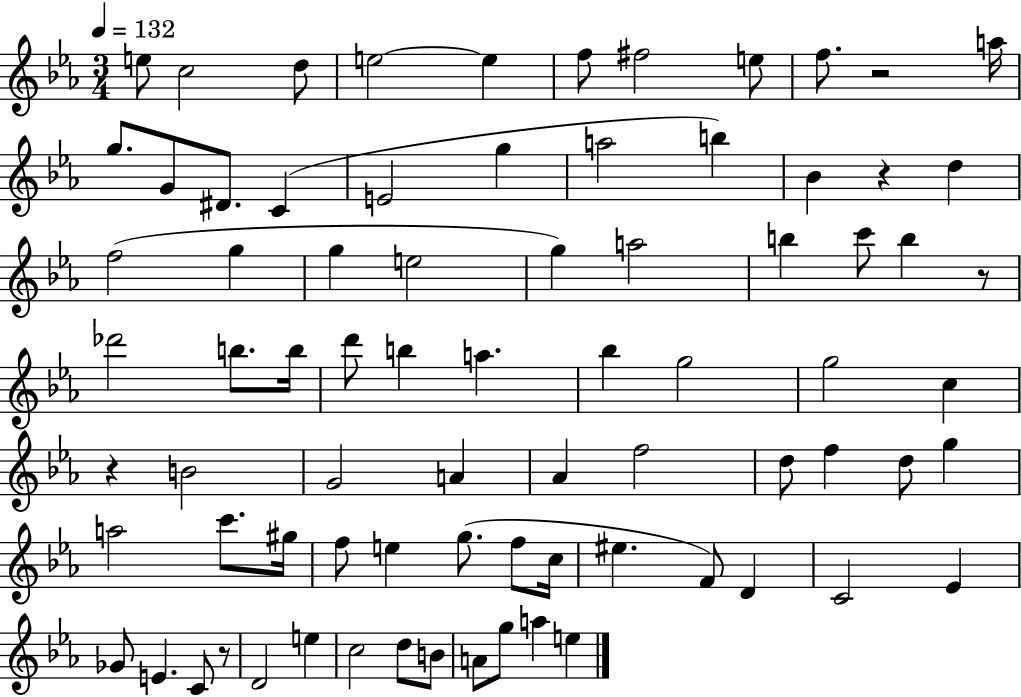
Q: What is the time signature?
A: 3/4